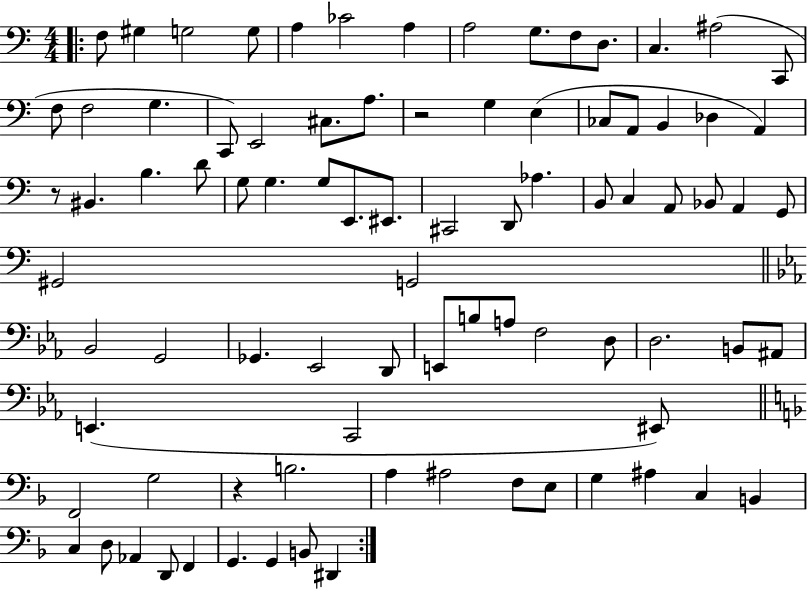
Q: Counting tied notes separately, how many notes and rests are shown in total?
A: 86